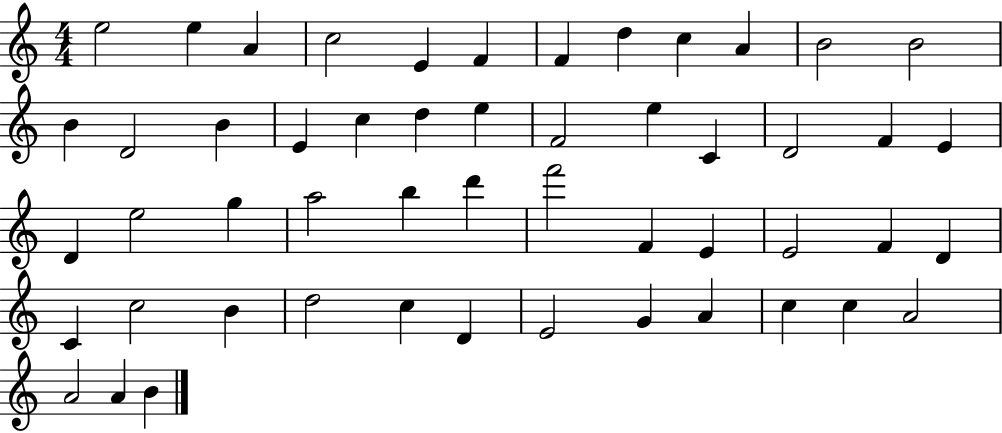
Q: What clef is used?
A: treble